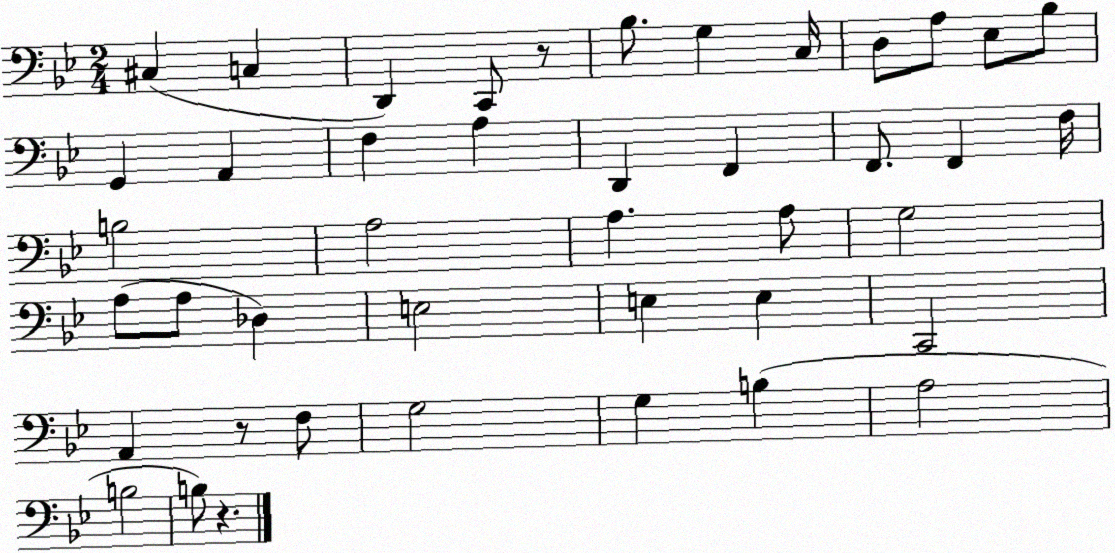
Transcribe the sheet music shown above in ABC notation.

X:1
T:
M:2/4
L:1/8
K:Bb clef=bass
(^C,2 =C,2 | D,,2) C,, z | B,3/2 G,2 C,/2 | D, A, E, B, |
G,,2 A,,2 | F,2 A,2 | D,,2 F,,2 | F,,3/2 F,,2 F,/2 |
=B,4 | A,4 | A,3 A, | G,4 |
(A, A, _D,2) | =E,4 | =E,2 =E,2 | C,,4 |
A,,2 z F, | G,4 | G,2 (=B,2 | A,4 |
=B,4 | =B,) z3 |]